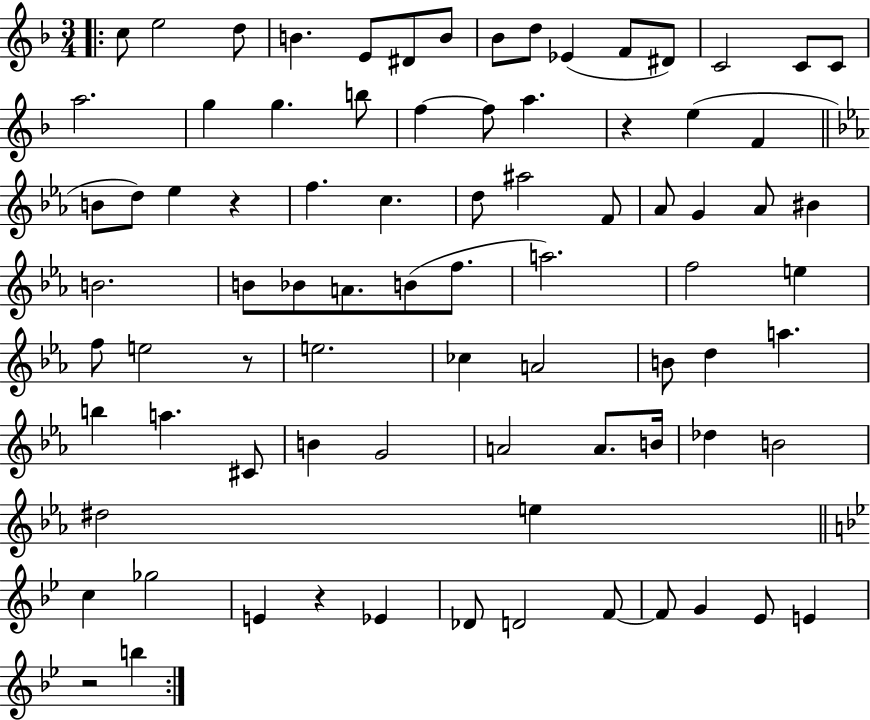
X:1
T:
M:3/4
L:1/8
K:F
|: c e4 d | =B3 E ^D =B | B d (_E2 F ^D) | C4 C C |
a6 | g2 g3 =b | f2- f a3 | z2 (e2 F2 ||
K:Eb
=B d) e2 z2 | f3 c3 | d ^a4 F | A G2 A ^B2 |
=B6 | =B _B =A3/2 (=B f3/2 | =a6) | f4 =e2 |
f =e4 z | =e6 | _c2 =A4 | =B d2 =a3 |
=b2 =a3 ^C | =B2 G4 | =A4 =A3/2 =B/2 | _d2 =B4 |
^d4 =e2 ||
K:Bb
c2 _g4 | =E2 z2 _E2 | _D =D4 F- | F G2 E =E2 |
z4 =b2 :|